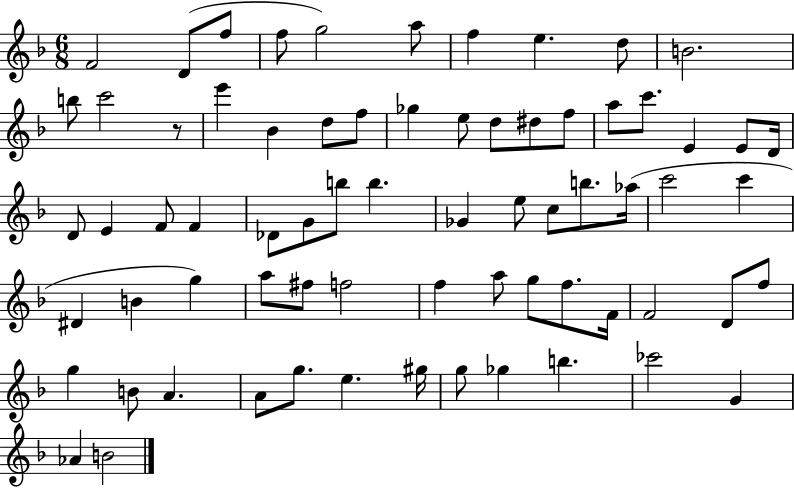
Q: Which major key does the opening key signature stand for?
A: F major